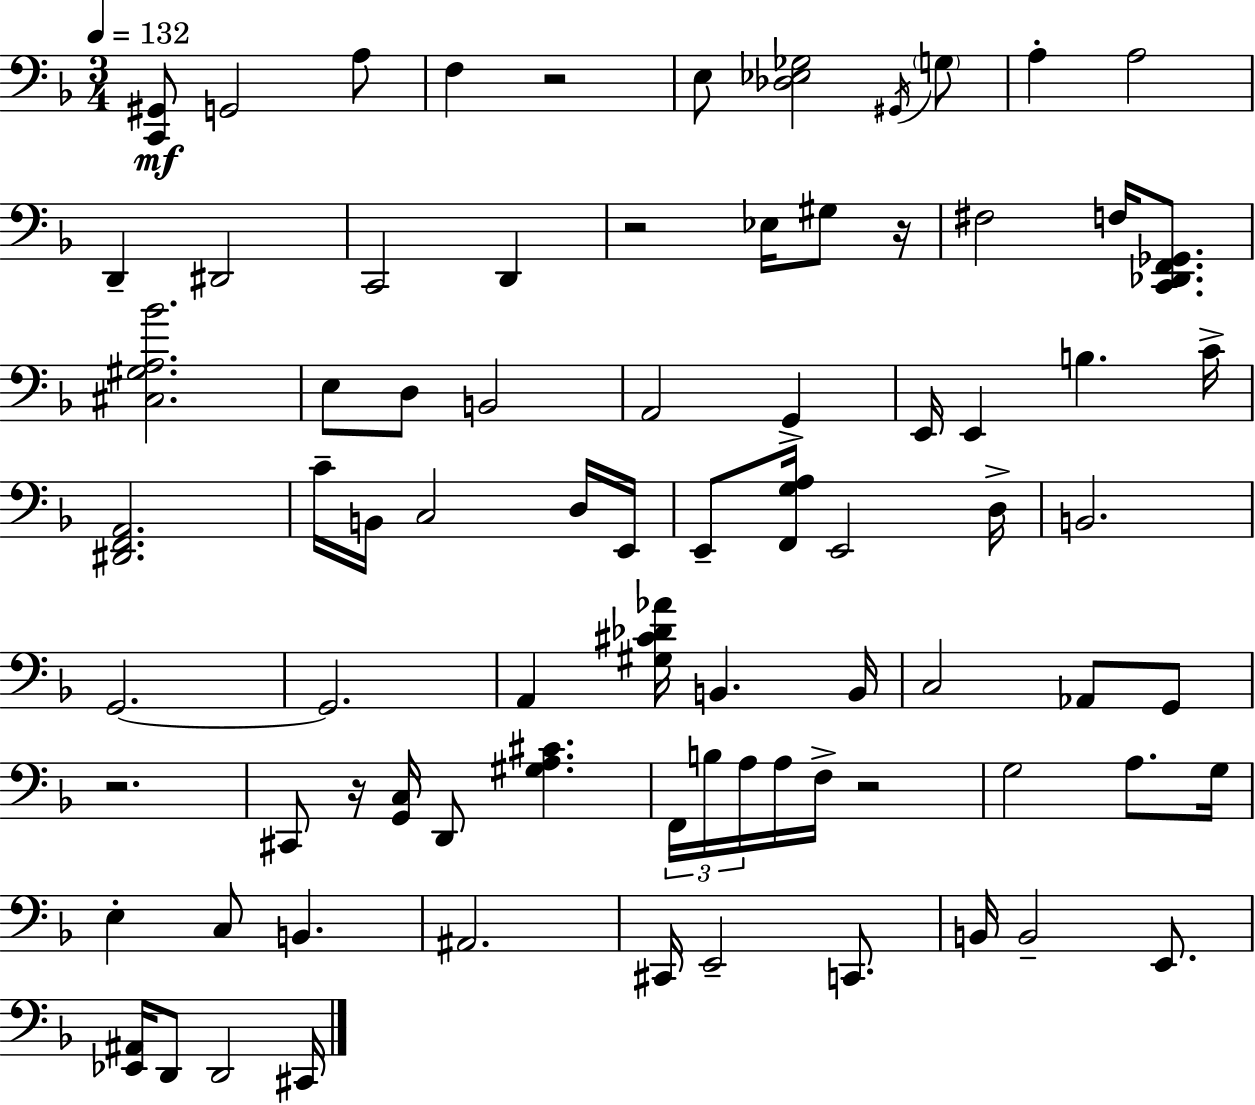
[C2,G#2]/e G2/h A3/e F3/q R/h E3/e [Db3,Eb3,Gb3]/h {G#2/s} G3/e A3/q A3/h D2/q D#2/h C2/h D2/q R/h Eb3/s G#3/e R/s F#3/h F3/s [C2,Db2,F2,Gb2]/e. [C#3,G#3,A3,Bb4]/h. E3/e D3/e B2/h A2/h G2/q E2/s E2/q B3/q. C4/s [D#2,F2,A2]/h. C4/s B2/s C3/h D3/s E2/s E2/e [F2,G3,A3]/s E2/h D3/s B2/h. G2/h. G2/h. A2/q [G#3,C#4,Db4,Ab4]/s B2/q. B2/s C3/h Ab2/e G2/e R/h. C#2/e R/s [G2,C3]/s D2/e [G#3,A3,C#4]/q. 3(F2/s B3/s A3/s) A3/s F3/s R/h G3/h A3/e. G3/s E3/q C3/e B2/q. A#2/h. C#2/s E2/h C2/e. B2/s B2/h E2/e. [Eb2,A#2]/s D2/e D2/h C#2/s